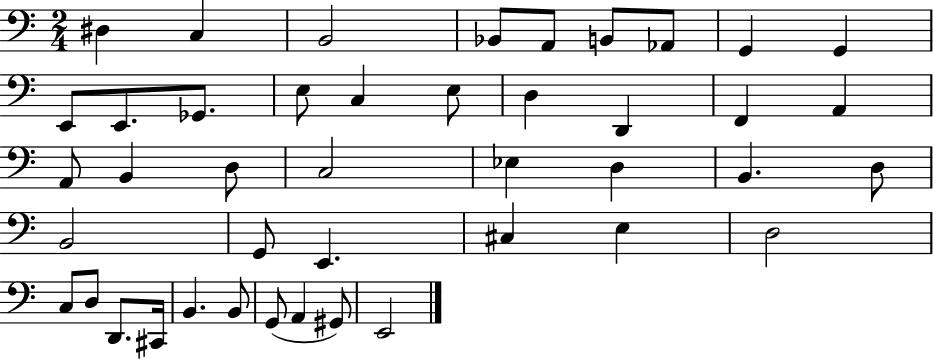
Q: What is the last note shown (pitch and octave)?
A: E2